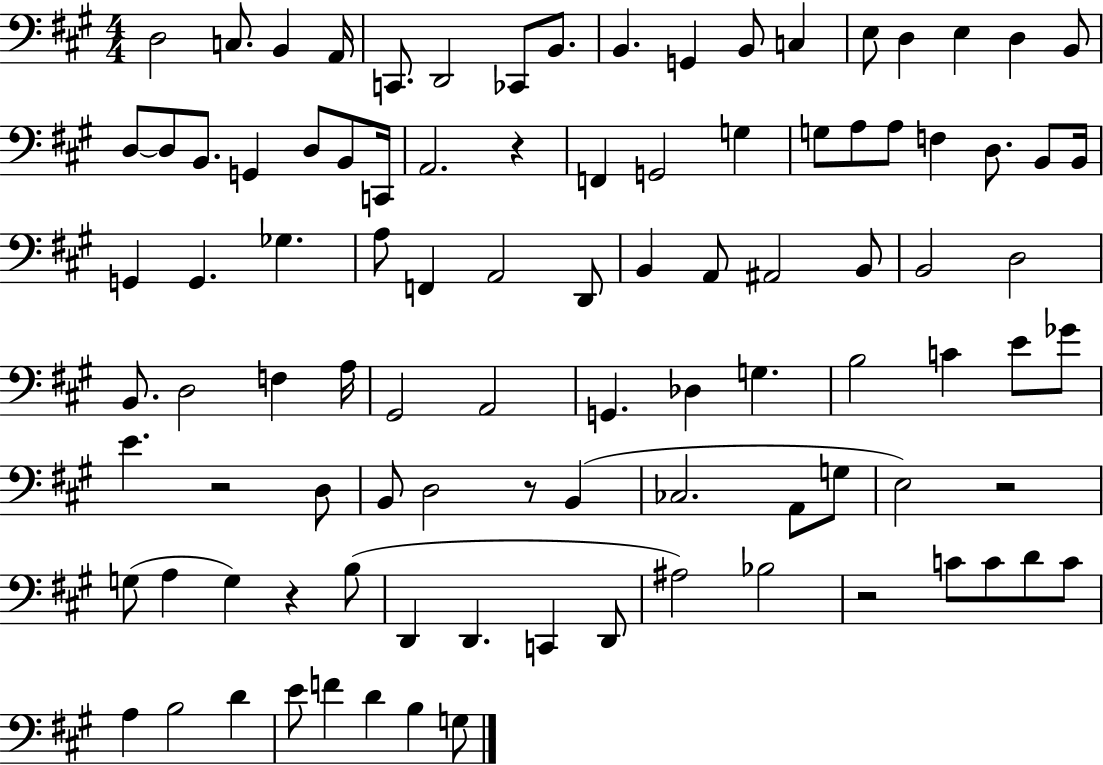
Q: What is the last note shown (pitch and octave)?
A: G3